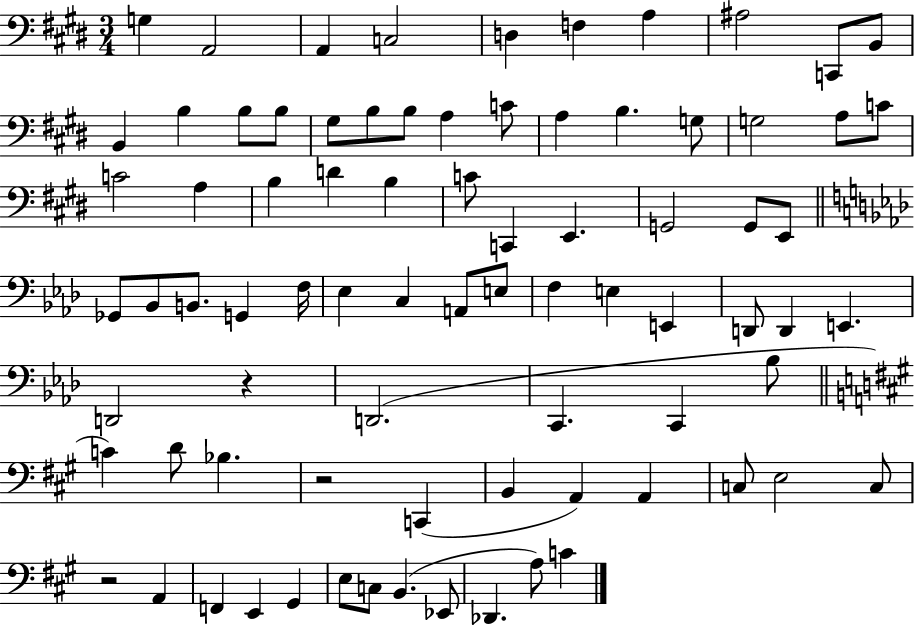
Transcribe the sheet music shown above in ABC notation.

X:1
T:
M:3/4
L:1/8
K:E clef=bass
=G,2 A,,4 | A,,2 =C,4 | =D,2 =F,2 A,2 | ^A,4 =C,, B,, |
B,,2 B,2 B, B, | G, B, B, A,2 =C | A,2 B,3 =G, | =G,4 A, =C |
=C4 A,2 | B,2 =D2 B,2 | =C =C,,2 E,,3 | =G,,4 =G,, E,, ||
K:Ab clef=bass
_G,, B,, =B,,3/2 =G,,2 F,/2 | E,2 C,2 =A,, =E, | F,2 =E,2 =E,,2 | =D,, =D,,2 =E,,3 |
=D,,4 z2 | (=D,,6 | C,,3 C,,2 B, ||
K:A clef=bass
=C2) D _B,3 | z4 (=C,,2 | B,,2 A,,2) A,,2 | =C, E,4 =C, |
z4 A,,2 | =F,,2 E,,2 G,,2 | E, =C, (B,,3 _E,, | _D,,3 A,) =C2 |]